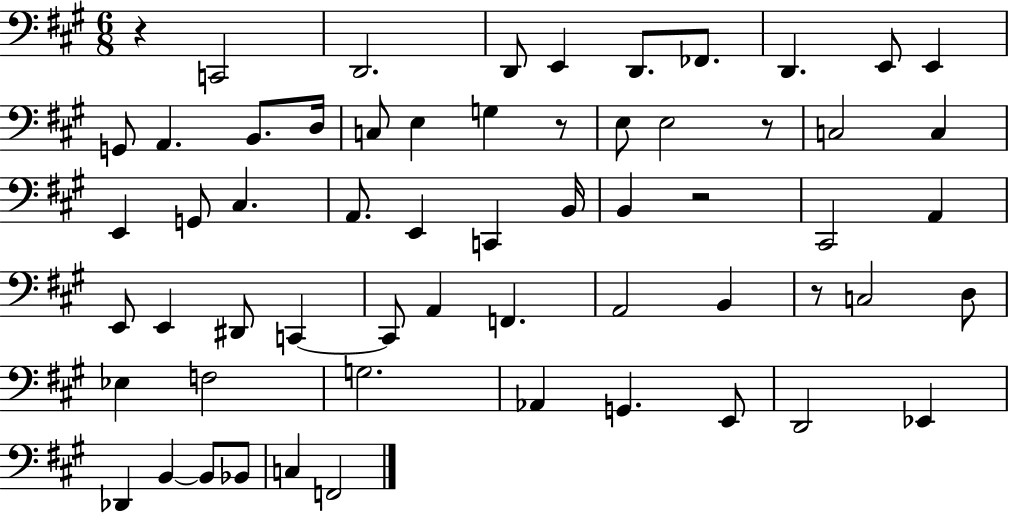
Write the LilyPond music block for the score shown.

{
  \clef bass
  \numericTimeSignature
  \time 6/8
  \key a \major
  r4 c,2 | d,2. | d,8 e,4 d,8. fes,8. | d,4. e,8 e,4 | \break g,8 a,4. b,8. d16 | c8 e4 g4 r8 | e8 e2 r8 | c2 c4 | \break e,4 g,8 cis4. | a,8. e,4 c,4 b,16 | b,4 r2 | cis,2 a,4 | \break e,8 e,4 dis,8 c,4~ | c,8 a,4 f,4. | a,2 b,4 | r8 c2 d8 | \break ees4 f2 | g2. | aes,4 g,4. e,8 | d,2 ees,4 | \break des,4 b,4~ b,8 bes,8 | c4 f,2 | \bar "|."
}